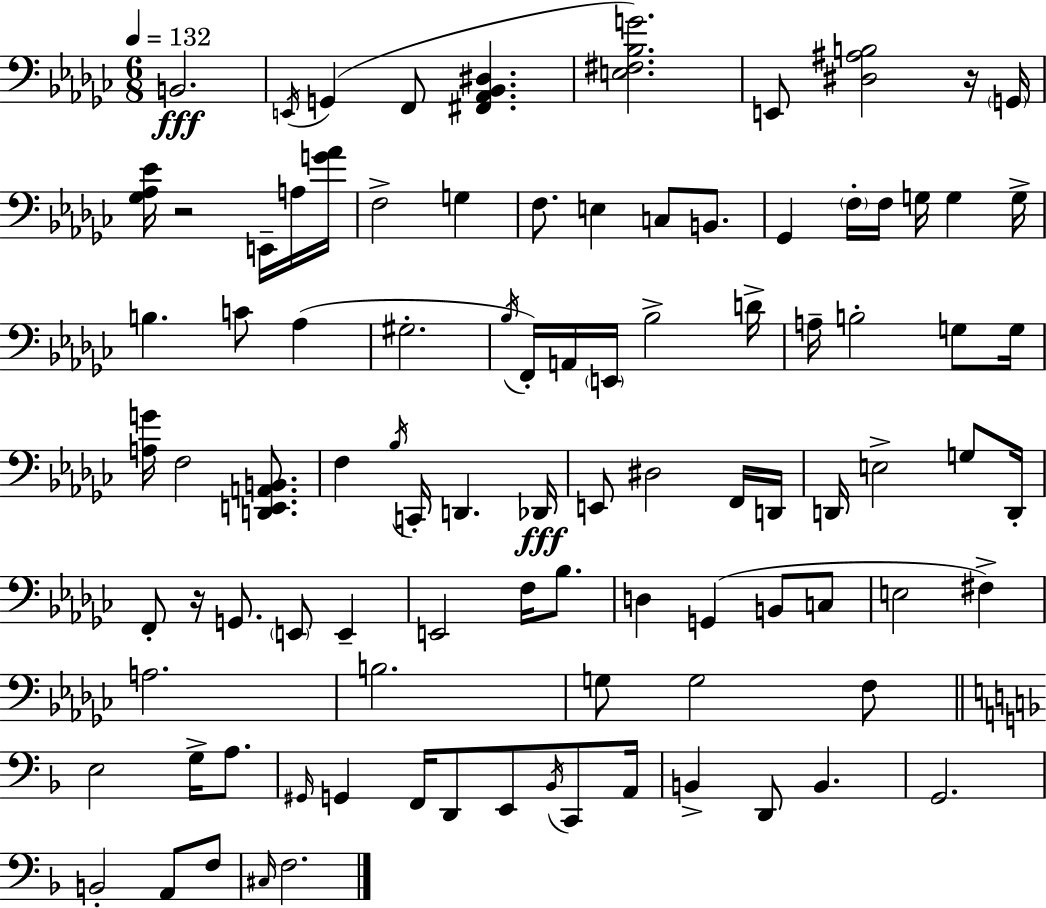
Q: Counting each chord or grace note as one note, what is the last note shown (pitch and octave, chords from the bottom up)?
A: F3